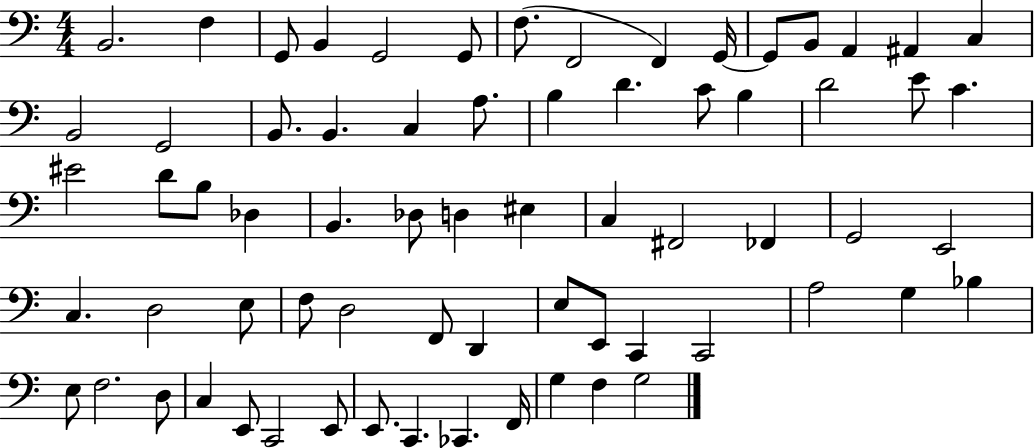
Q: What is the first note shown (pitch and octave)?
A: B2